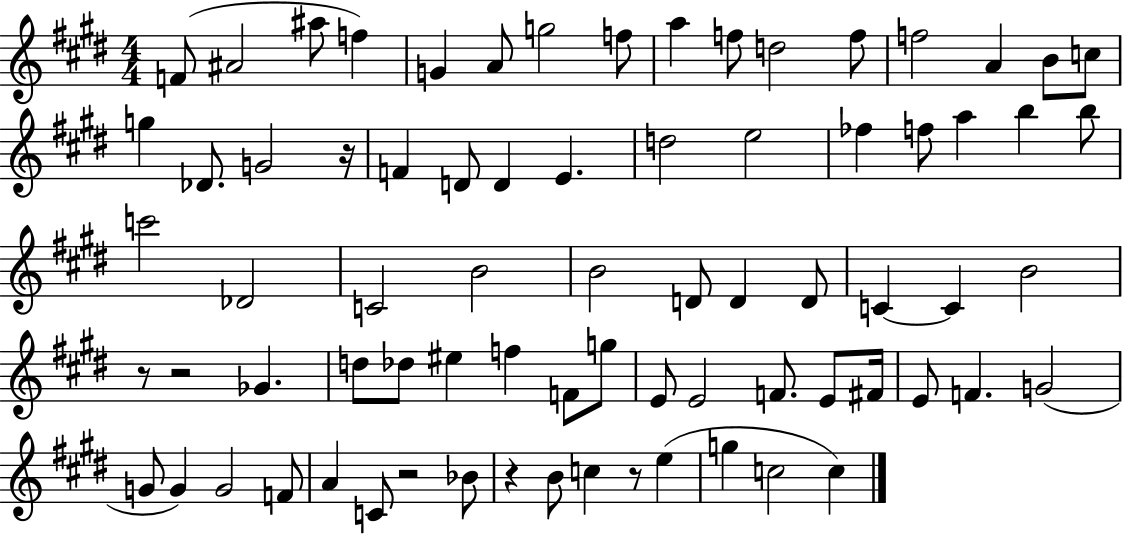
F4/e A#4/h A#5/e F5/q G4/q A4/e G5/h F5/e A5/q F5/e D5/h F5/e F5/h A4/q B4/e C5/e G5/q Db4/e. G4/h R/s F4/q D4/e D4/q E4/q. D5/h E5/h Fb5/q F5/e A5/q B5/q B5/e C6/h Db4/h C4/h B4/h B4/h D4/e D4/q D4/e C4/q C4/q B4/h R/e R/h Gb4/q. D5/e Db5/e E#5/q F5/q F4/e G5/e E4/e E4/h F4/e. E4/e F#4/s E4/e F4/q. G4/h G4/e G4/q G4/h F4/e A4/q C4/e R/h Bb4/e R/q B4/e C5/q R/e E5/q G5/q C5/h C5/q